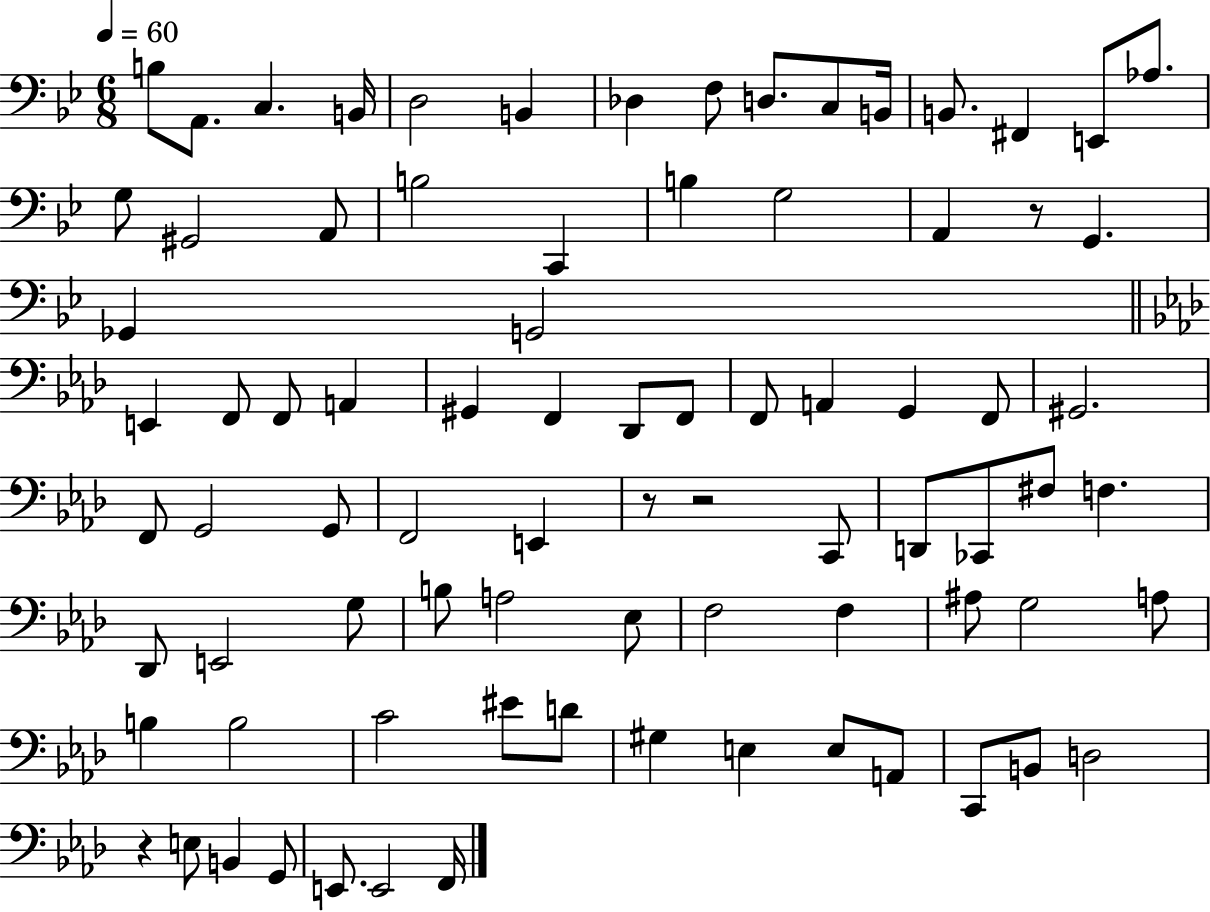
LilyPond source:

{
  \clef bass
  \numericTimeSignature
  \time 6/8
  \key bes \major
  \tempo 4 = 60
  b8 a,8. c4. b,16 | d2 b,4 | des4 f8 d8. c8 b,16 | b,8. fis,4 e,8 aes8. | \break g8 gis,2 a,8 | b2 c,4 | b4 g2 | a,4 r8 g,4. | \break ges,4 g,2 | \bar "||" \break \key aes \major e,4 f,8 f,8 a,4 | gis,4 f,4 des,8 f,8 | f,8 a,4 g,4 f,8 | gis,2. | \break f,8 g,2 g,8 | f,2 e,4 | r8 r2 c,8 | d,8 ces,8 fis8 f4. | \break des,8 e,2 g8 | b8 a2 ees8 | f2 f4 | ais8 g2 a8 | \break b4 b2 | c'2 eis'8 d'8 | gis4 e4 e8 a,8 | c,8 b,8 d2 | \break r4 e8 b,4 g,8 | e,8. e,2 f,16 | \bar "|."
}